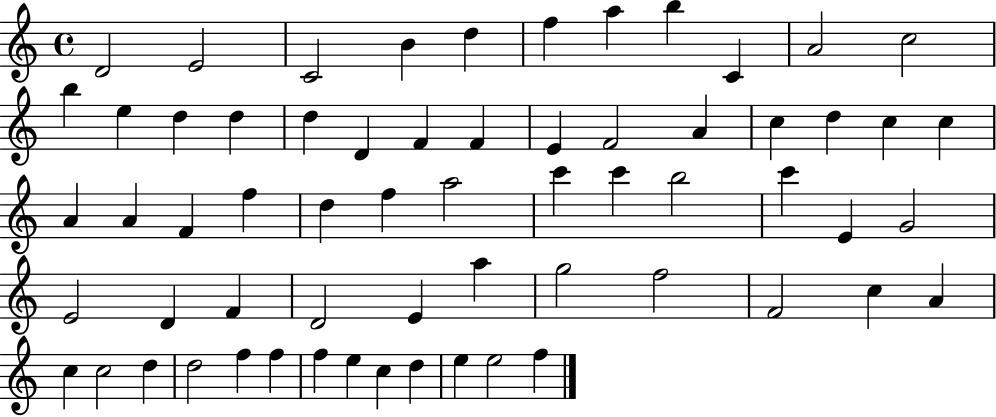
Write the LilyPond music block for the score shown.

{
  \clef treble
  \time 4/4
  \defaultTimeSignature
  \key c \major
  d'2 e'2 | c'2 b'4 d''4 | f''4 a''4 b''4 c'4 | a'2 c''2 | \break b''4 e''4 d''4 d''4 | d''4 d'4 f'4 f'4 | e'4 f'2 a'4 | c''4 d''4 c''4 c''4 | \break a'4 a'4 f'4 f''4 | d''4 f''4 a''2 | c'''4 c'''4 b''2 | c'''4 e'4 g'2 | \break e'2 d'4 f'4 | d'2 e'4 a''4 | g''2 f''2 | f'2 c''4 a'4 | \break c''4 c''2 d''4 | d''2 f''4 f''4 | f''4 e''4 c''4 d''4 | e''4 e''2 f''4 | \break \bar "|."
}